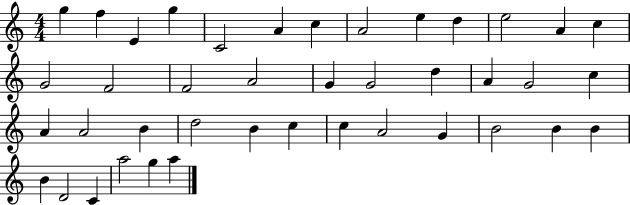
X:1
T:
M:4/4
L:1/8
K:C
g2 f2 E2 g2 | C4 A2 c2 | A4 e2 d2 | e4 A2 c2 |
G4 F4 | F4 A4 | G2 G4 d2 | A2 G4 c2 |
A2 A4 B2 | d4 B2 c2 | c2 A4 G2 | B4 B2 B2 |
B2 D4 C2 | a4 g2 a2 |]